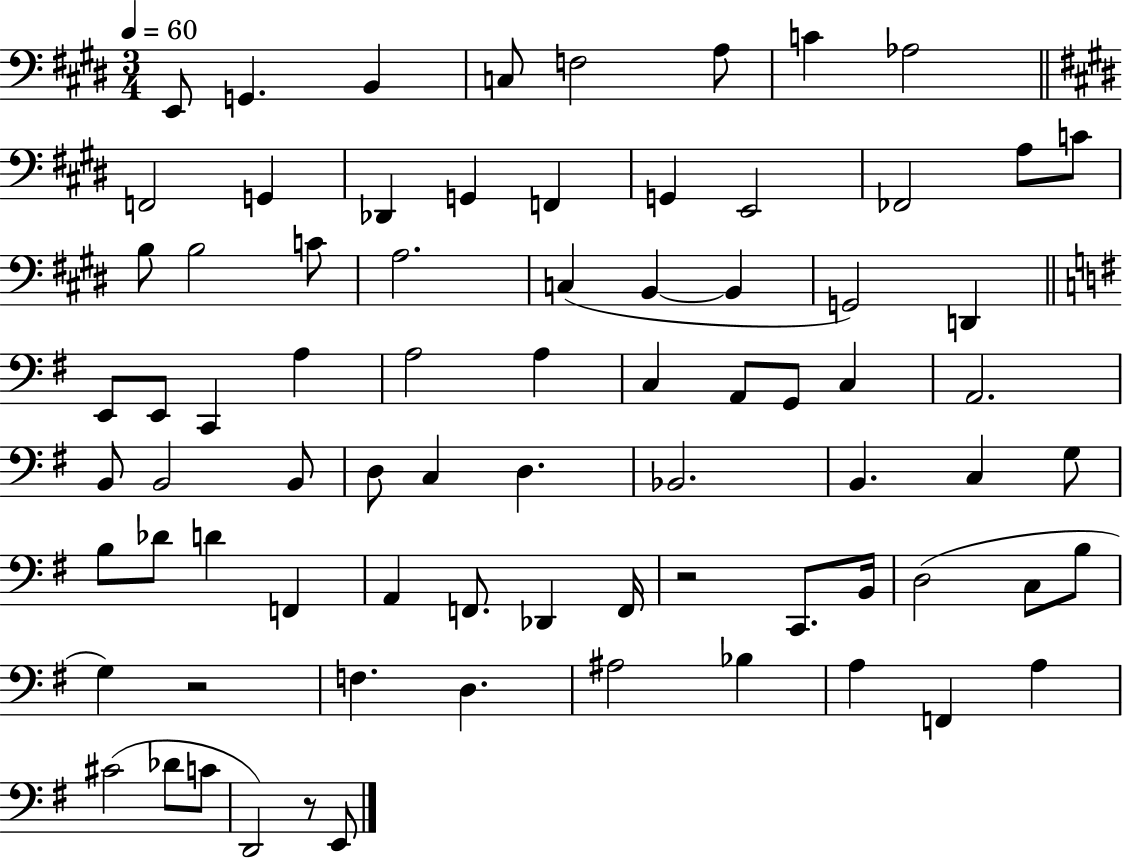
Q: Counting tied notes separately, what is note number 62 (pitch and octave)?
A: G3